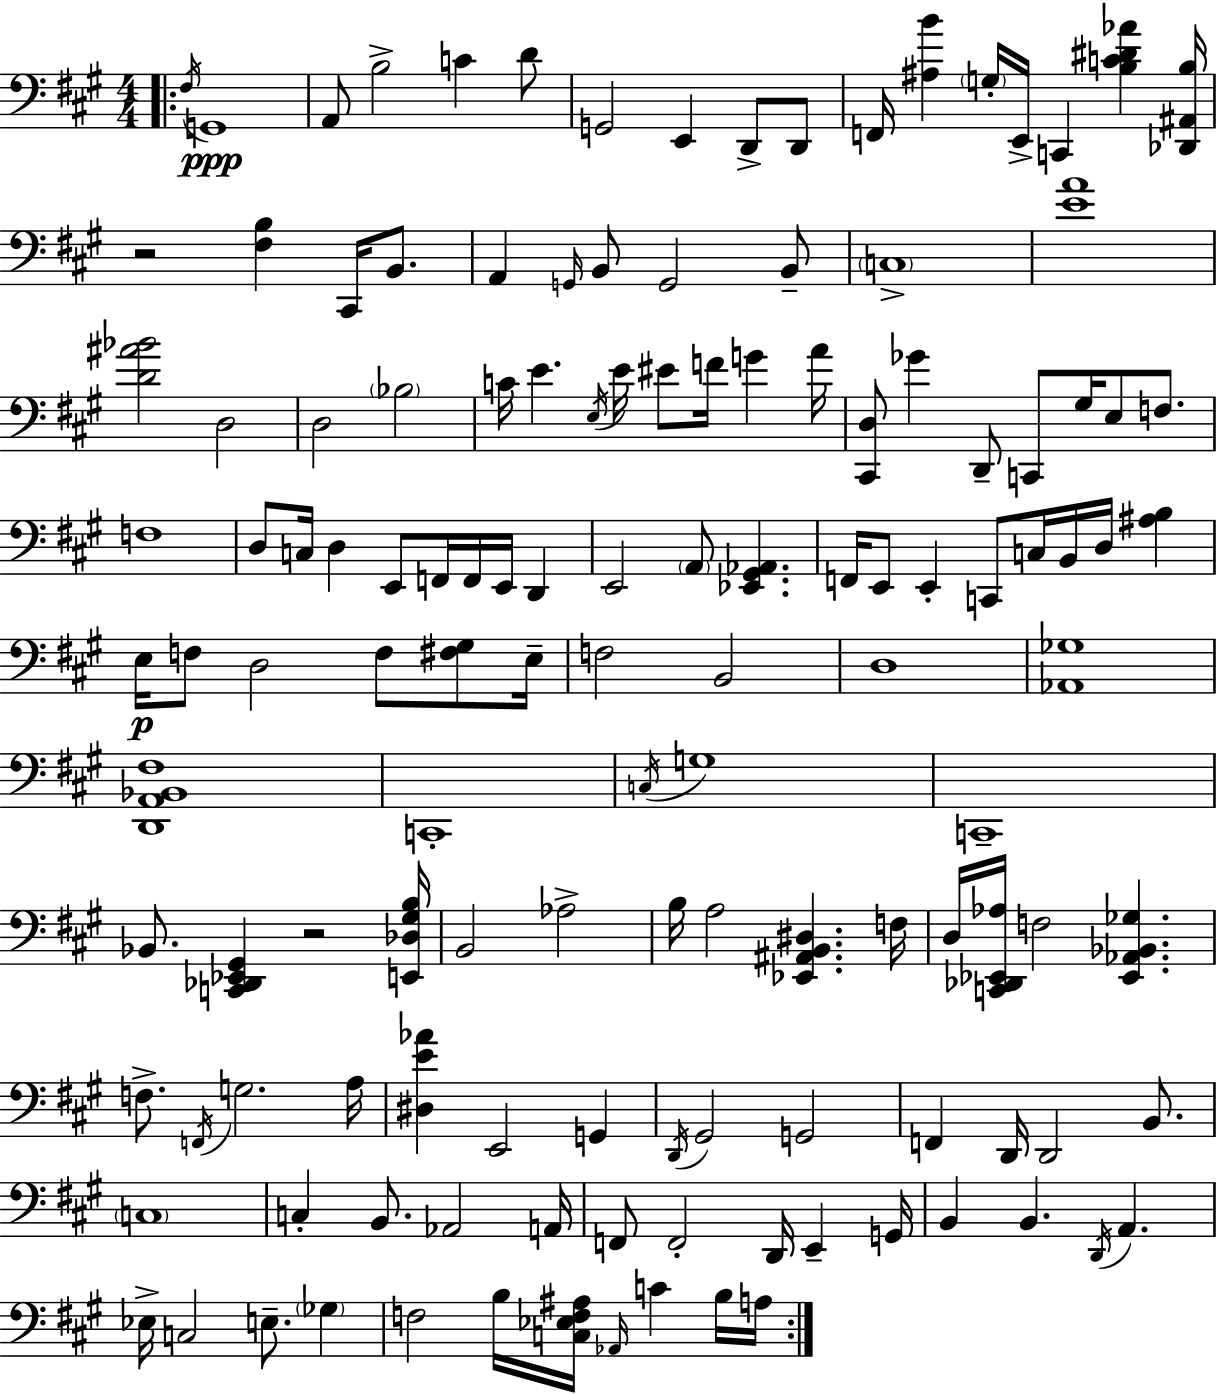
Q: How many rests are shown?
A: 2